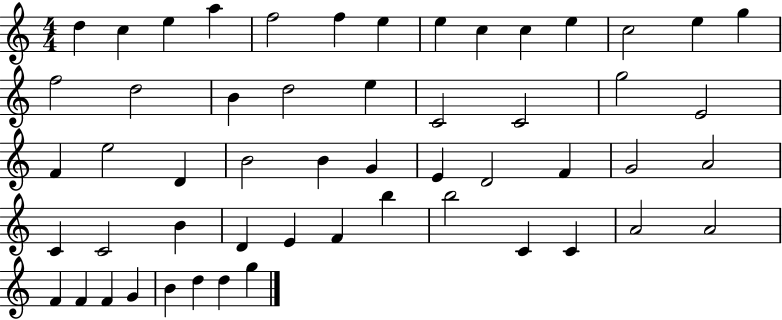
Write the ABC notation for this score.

X:1
T:
M:4/4
L:1/8
K:C
d2 c2 e2 a2 | f4 f2 e2 | e2 c2 c2 e2 | c4 e2 g2 |
f4 d4 | B2 d4 e2 | C4 C4 | g4 E4 |
F2 e4 D2 | B4 B2 G2 | E2 D4 F2 | G4 A4 |
C2 C4 B2 | D2 E2 F2 b2 | b4 C2 C2 | A4 A4 |
F2 F2 F2 G2 | B2 d2 d2 g2 |]